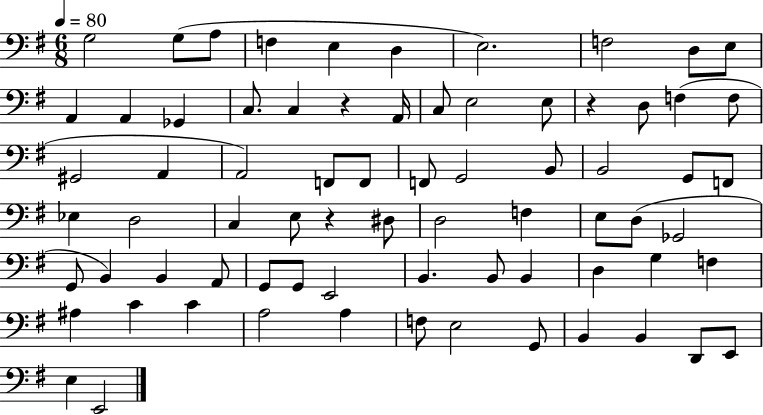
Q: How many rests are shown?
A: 3